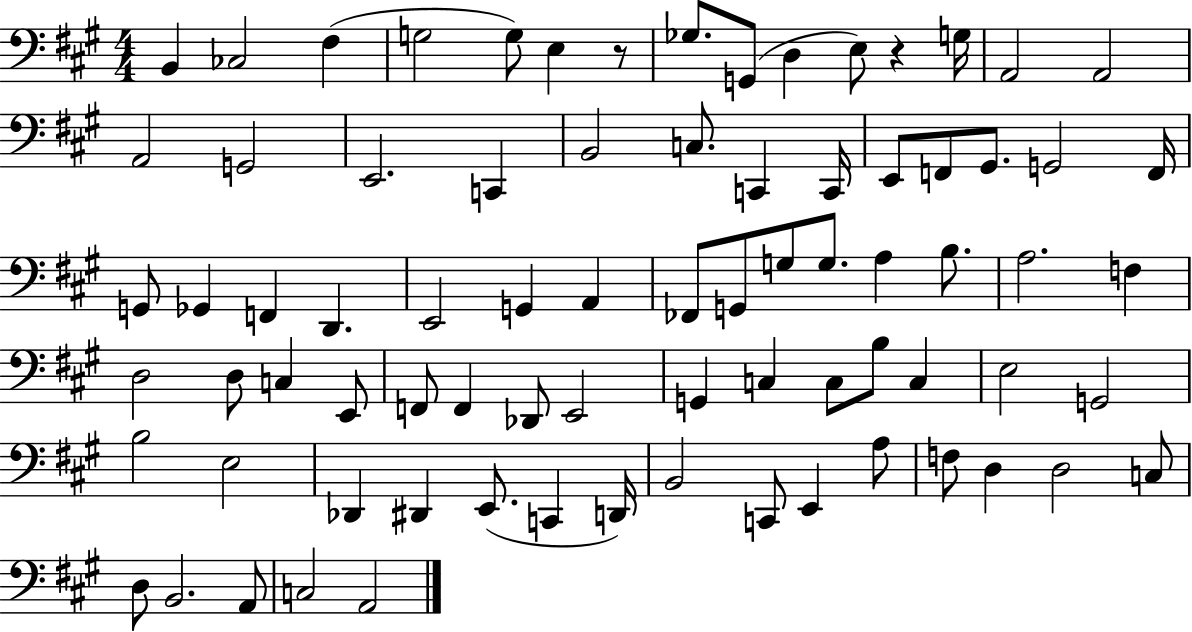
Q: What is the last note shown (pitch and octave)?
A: A2